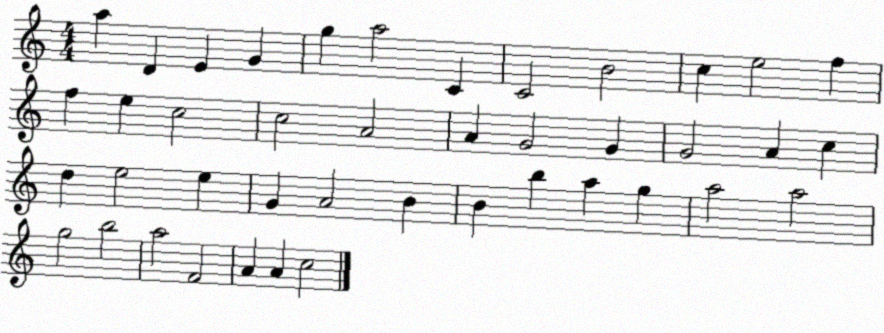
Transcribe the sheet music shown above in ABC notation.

X:1
T:
M:4/4
L:1/8
K:C
a2 D2 E2 G2 | g2 a4 C2 | C4 B4 | c2 e4 f2 |
f2 e2 c4 | c4 A4 | A2 G4 G2 | G4 A2 c2 |
d2 e4 e2 | G2 A4 B2 | B2 b2 a2 g2 | a4 a4 |
g4 b4 | a4 F4 | A2 A2 c4 |]